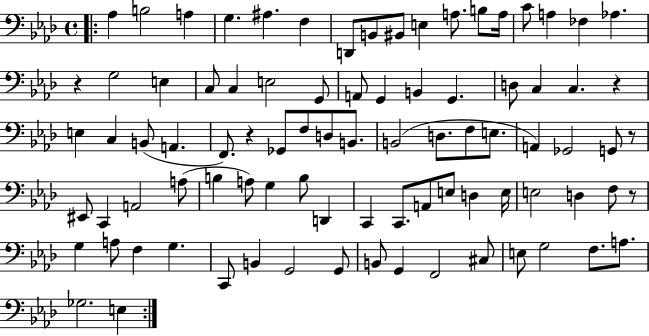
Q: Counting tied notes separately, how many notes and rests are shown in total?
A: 87